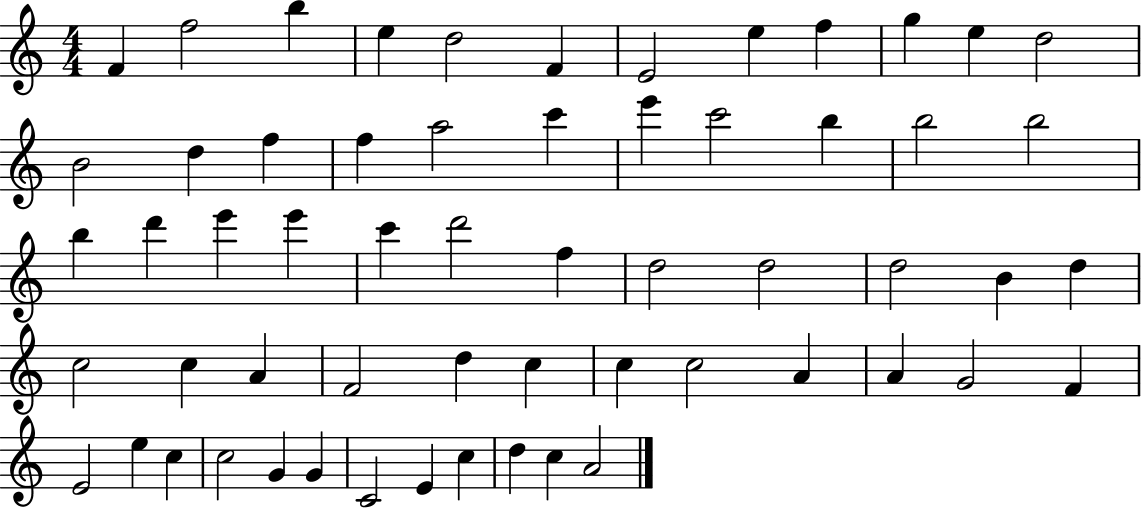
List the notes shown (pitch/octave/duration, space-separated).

F4/q F5/h B5/q E5/q D5/h F4/q E4/h E5/q F5/q G5/q E5/q D5/h B4/h D5/q F5/q F5/q A5/h C6/q E6/q C6/h B5/q B5/h B5/h B5/q D6/q E6/q E6/q C6/q D6/h F5/q D5/h D5/h D5/h B4/q D5/q C5/h C5/q A4/q F4/h D5/q C5/q C5/q C5/h A4/q A4/q G4/h F4/q E4/h E5/q C5/q C5/h G4/q G4/q C4/h E4/q C5/q D5/q C5/q A4/h